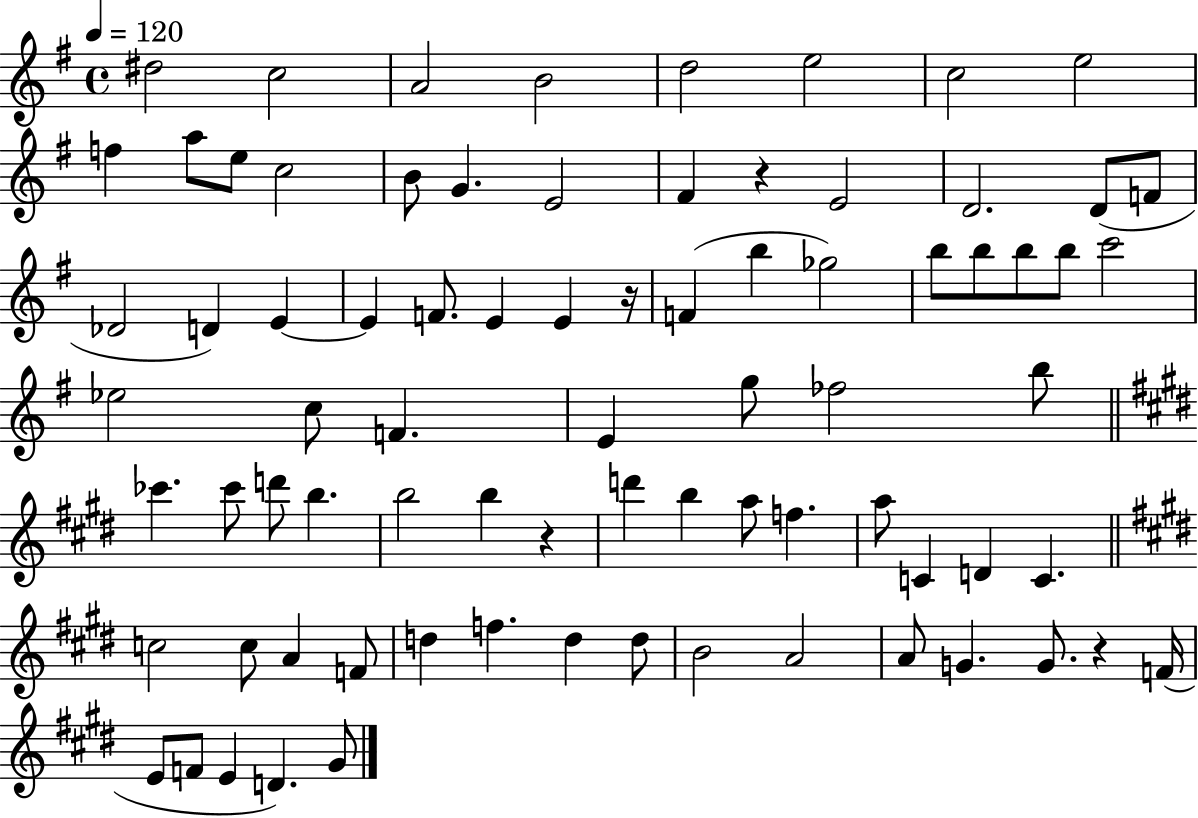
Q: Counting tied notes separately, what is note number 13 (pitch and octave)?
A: B4